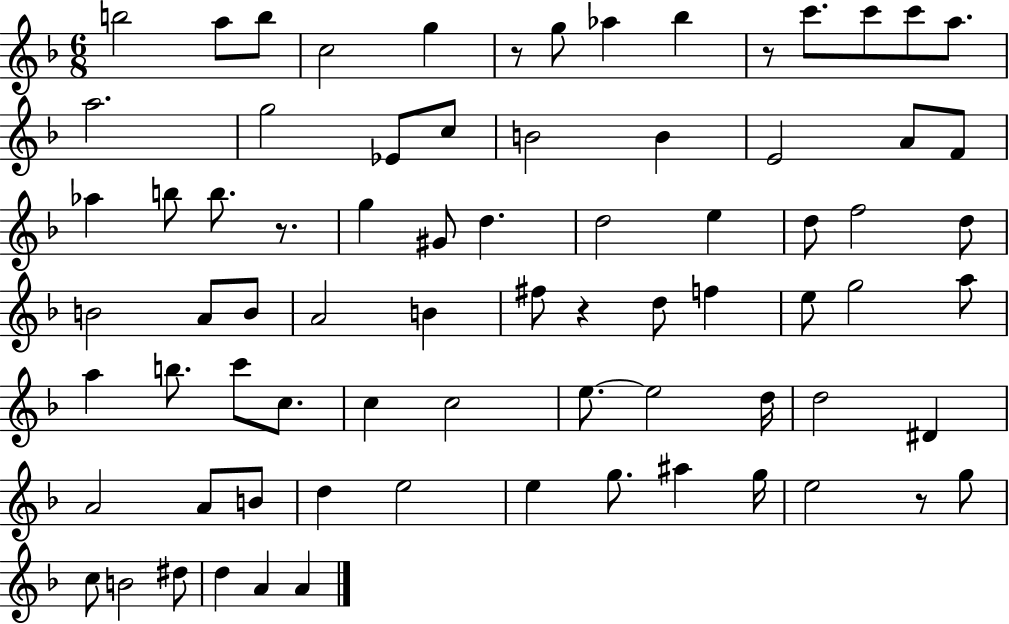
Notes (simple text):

B5/h A5/e B5/e C5/h G5/q R/e G5/e Ab5/q Bb5/q R/e C6/e. C6/e C6/e A5/e. A5/h. G5/h Eb4/e C5/e B4/h B4/q E4/h A4/e F4/e Ab5/q B5/e B5/e. R/e. G5/q G#4/e D5/q. D5/h E5/q D5/e F5/h D5/e B4/h A4/e B4/e A4/h B4/q F#5/e R/q D5/e F5/q E5/e G5/h A5/e A5/q B5/e. C6/e C5/e. C5/q C5/h E5/e. E5/h D5/s D5/h D#4/q A4/h A4/e B4/e D5/q E5/h E5/q G5/e. A#5/q G5/s E5/h R/e G5/e C5/e B4/h D#5/e D5/q A4/q A4/q